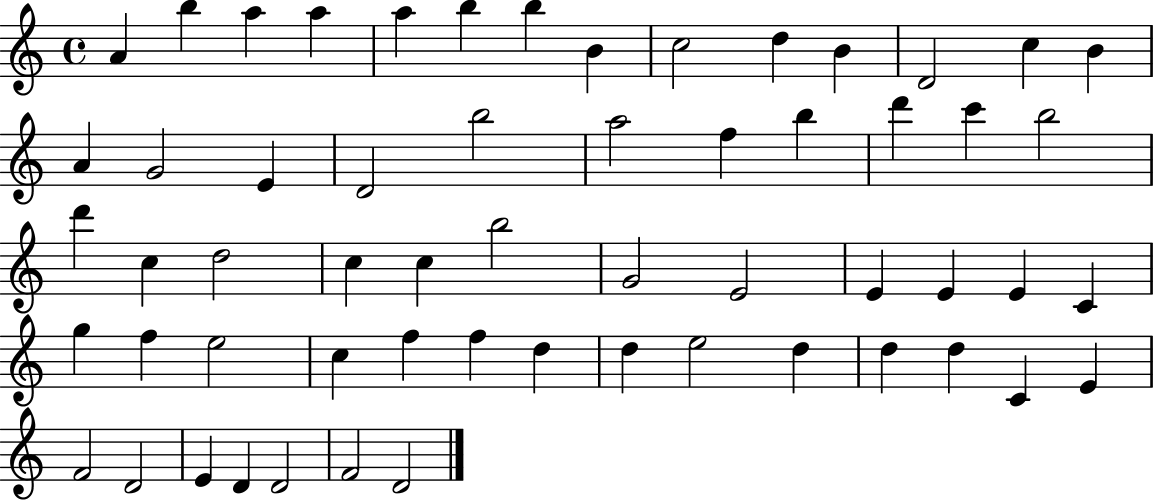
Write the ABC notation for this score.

X:1
T:
M:C
L:1/8
K:C
A2 b2 a2 a2 | a2 b2 b2 B2 | c4 d2 B2 | D4 c2 B2 |
A2 G4 E2 | D4 b4 | a4 f2 b2 | d'2 c'2 b4 |
d'2 c2 d4 | c2 c2 b4 | G4 E4 | E2 E2 E2 C2 |
g2 f2 e4 | c2 f2 f2 d2 | d2 e4 d2 | d2 d2 C2 E2 |
F4 D4 | E2 D2 D4 | F4 D4 |]